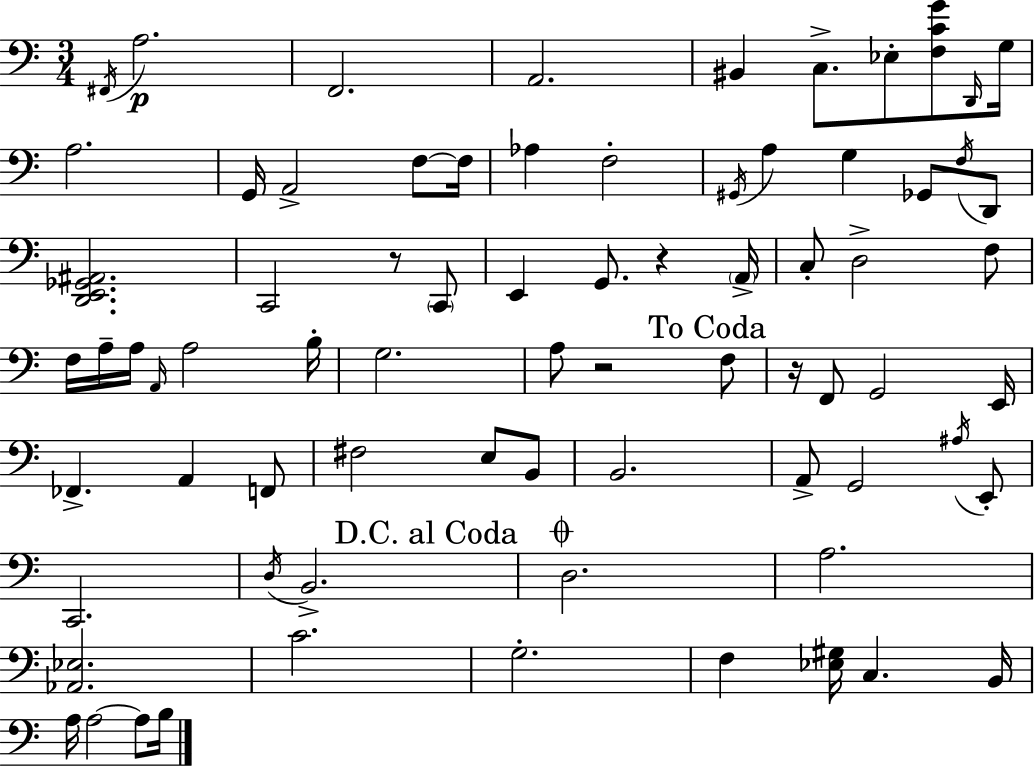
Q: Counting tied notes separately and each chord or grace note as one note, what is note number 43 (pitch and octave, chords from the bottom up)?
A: G2